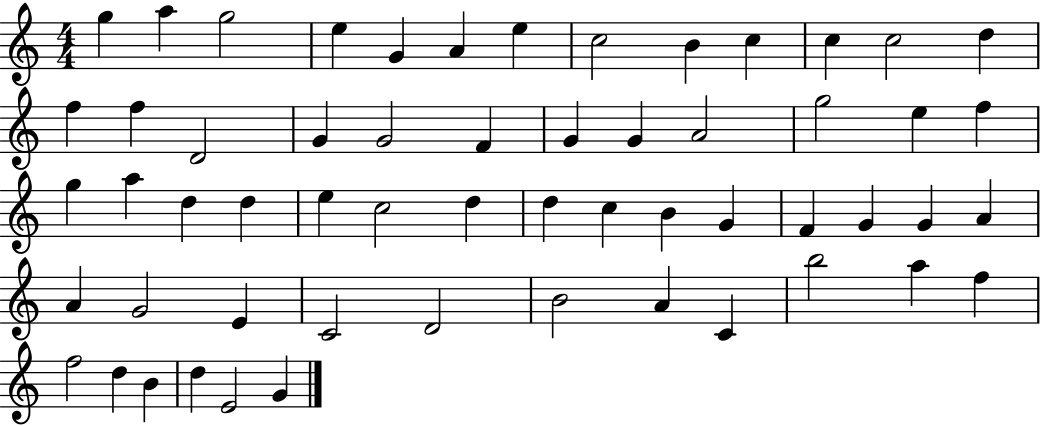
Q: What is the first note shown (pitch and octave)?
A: G5